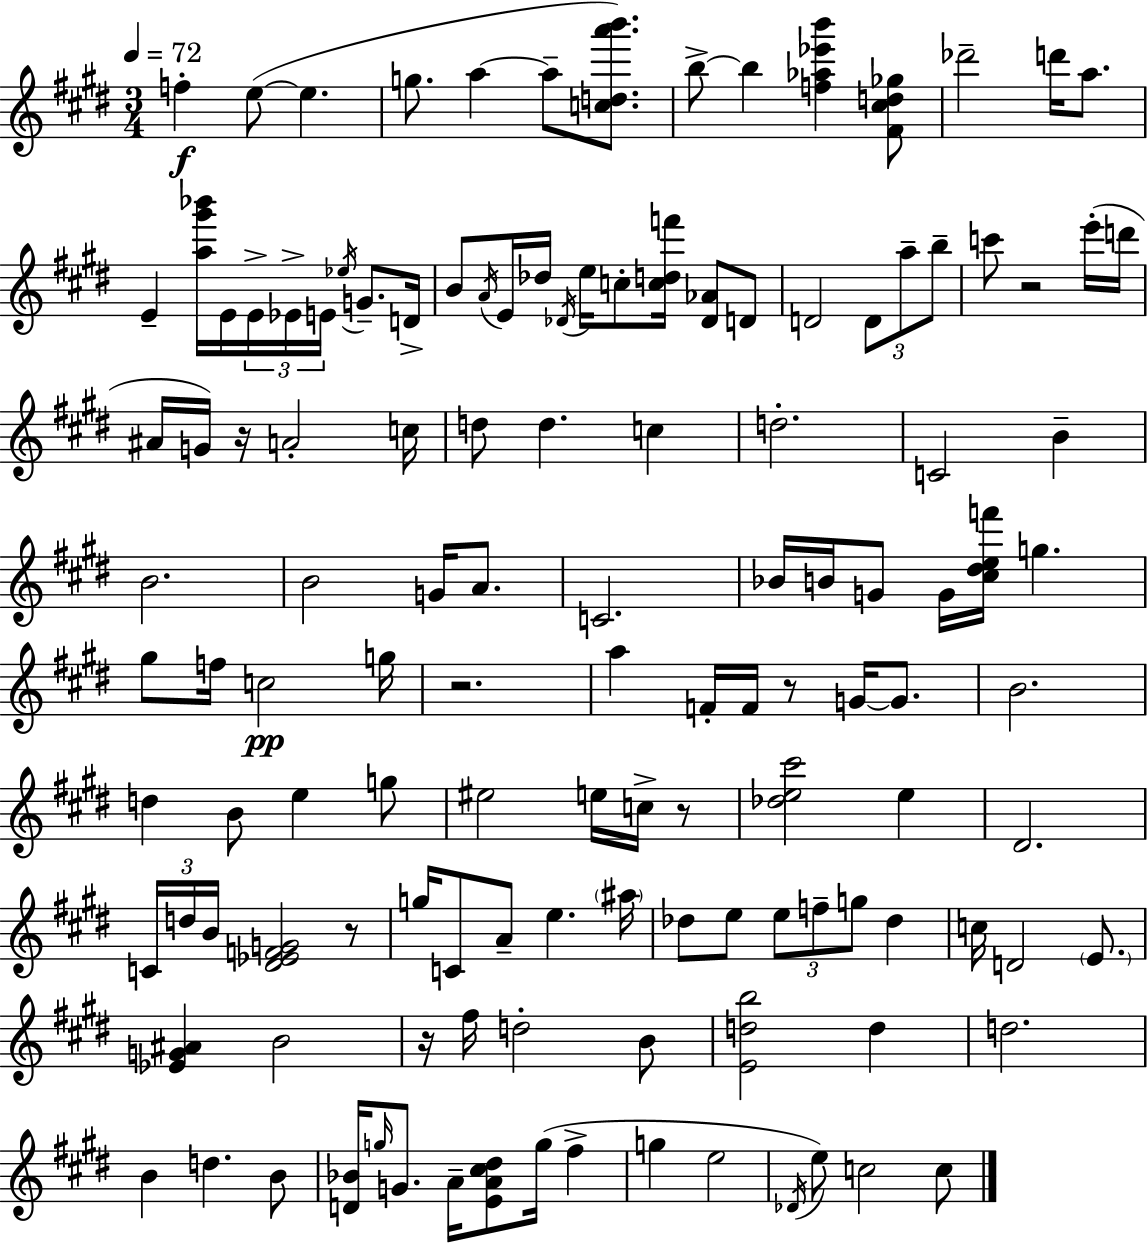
F5/q E5/e E5/q. G5/e. A5/q A5/e [C5,D5,A6,B6]/e. B5/e B5/q [F5,Ab5,Eb6,B6]/q [F#4,C#5,D5,Gb5]/e Db6/h D6/s A5/e. E4/q [A5,G#6,Bb6]/s E4/s 3(E4/s Eb4/s E4/s) {Eb5/s} G4/e. D4/s B4/e {A4/s} E4/s Db5/s {Db4/s} E5/s C5/e [C5,D5,F6]/s [Db4,Ab4]/e D4/e D4/h 3(D4/e A5/e B5/e) C6/e R/h E6/s D6/s A#4/s G4/s R/s A4/h C5/s D5/e D5/q. C5/q D5/h. C4/h B4/q B4/h. B4/h G4/s A4/e. C4/h. Bb4/s B4/s G4/e G4/s [C#5,D#5,E5,F6]/s G5/q. G#5/e F5/s C5/h G5/s R/h. A5/q F4/s F4/s R/e G4/s G4/e. B4/h. D5/q B4/e E5/q G5/e E#5/h E5/s C5/s R/e [Db5,E5,C#6]/h E5/q D#4/h. 3(C4/s D5/s B4/s) [D#4,Eb4,F4,G4]/h R/e G5/s C4/e A4/e E5/q. A#5/s Db5/e E5/e 3(E5/e F5/e G5/e) Db5/q C5/s D4/h E4/e. [Eb4,G4,A#4]/q B4/h R/s F#5/s D5/h B4/e [E4,D5,B5]/h D5/q D5/h. B4/q D5/q. B4/e [D4,Bb4]/s {G5/s} G4/e. A4/s [E4,A4,C#5,D#5]/e G5/s F#5/q G5/q E5/h {Db4/s} E5/e C5/h C5/e